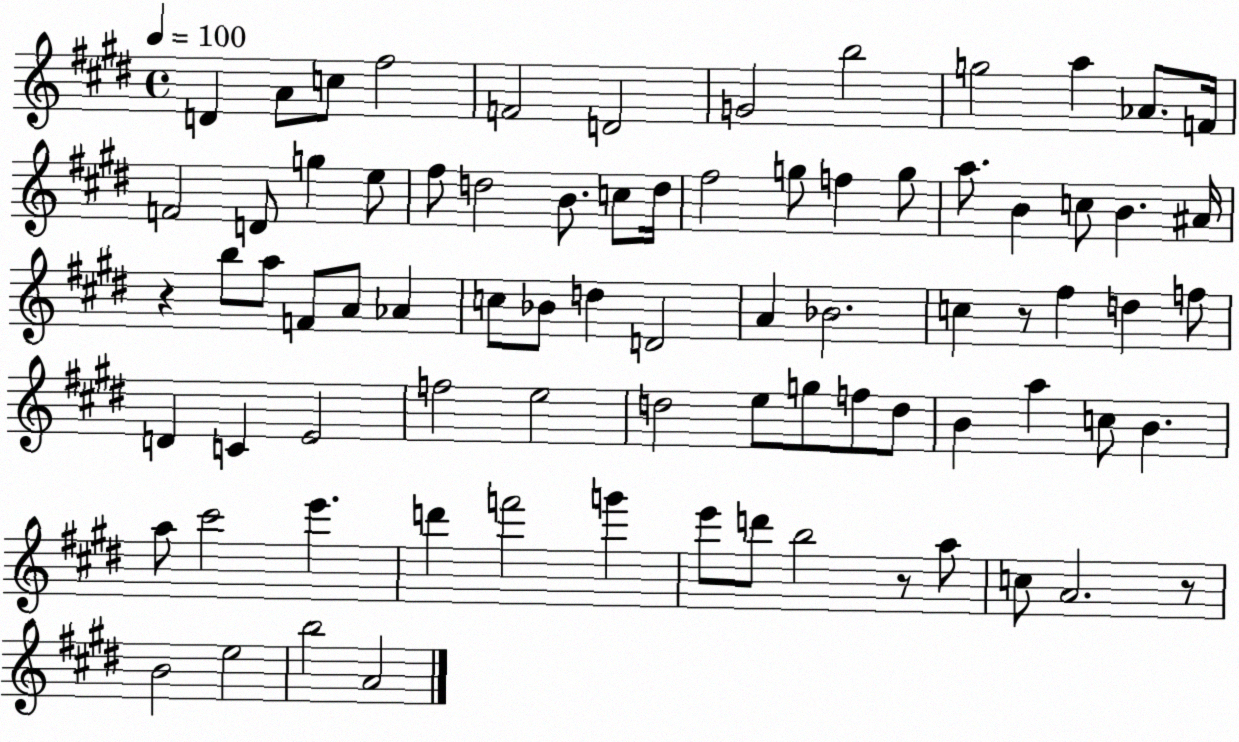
X:1
T:
M:C
L:1/8
Q:1/4=100
K:E
=D2 A =c f4 | =F4 =D4 | =G4 b4 | =g4 a2 _A3/2 =F/2 |
=F4 =D =g2 e | f =d4 B3/2 =c =d/2 | f4 =g =f2 =g | a3/2 B2 =c B3 ^A/2 |
z2 b a =F A _A2 | =c _B =d2 =D4 | A2 _B6 | =c2 z f2 =d2 =f |
=D2 =C2 E4 | =f4 e4 | =d4 e =g =f =d | B2 a2 =c B3 |
a c'4 e'3 | =d'2 =f'4 =g'2 | e' =d' b4 z a | =c A6 z |
B4 e4 | b4 A4 |]